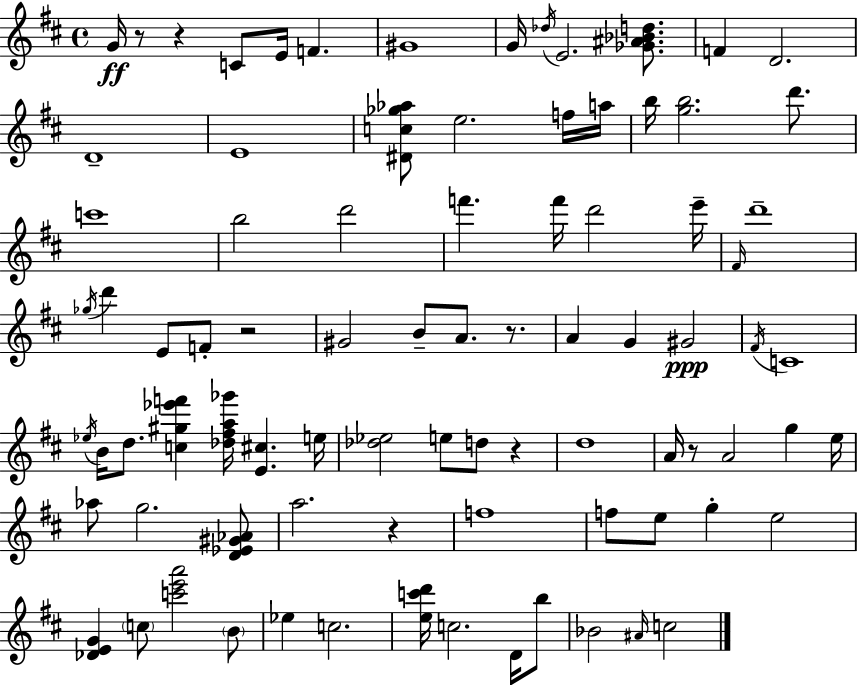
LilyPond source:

{
  \clef treble
  \time 4/4
  \defaultTimeSignature
  \key d \major
  g'16\ff r8 r4 c'8 e'16 f'4. | gis'1 | g'16 \acciaccatura { des''16 } e'2. <ges' ais' bes' d''>8. | f'4 d'2. | \break d'1-- | e'1 | <dis' c'' ges'' aes''>8 e''2. f''16 a''16 | b''16 <g'' b''>2. d'''8. | \break c'''1 | b''2 d'''2 | f'''4. f'''16 d'''2 e'''16-- | \grace { fis'16 } d'''1-- | \break \acciaccatura { ges''16 } d'''4 e'8 f'8-. r2 | gis'2 b'8-- a'8. r8. | a'4 g'4 gis'2\ppp | \acciaccatura { fis'16 } c'1 | \break \acciaccatura { ees''16 } b'16 d''8. <c'' gis'' ees''' f'''>4 <des'' fis'' a'' ges'''>16 <e' cis''>4. e''16 | <des'' ees''>2 e''8 d''8 r4 | d''1 | a'16 r8 a'2 g''4 e''16 | \break aes''8 g''2. <d' ees' gis' aes'>8 | a''2. r4 | f''1 | f''8 e''8 g''4-. e''2 | \break <des' e' g'>4 \parenthesize c''8 <c''' e''' a'''>2 \parenthesize b'8 | ees''4 c''2. | <e'' c''' d'''>16 c''2. d'16 b''8 | bes'2 \grace { ais'16 } c''2 | \break \bar "|."
}